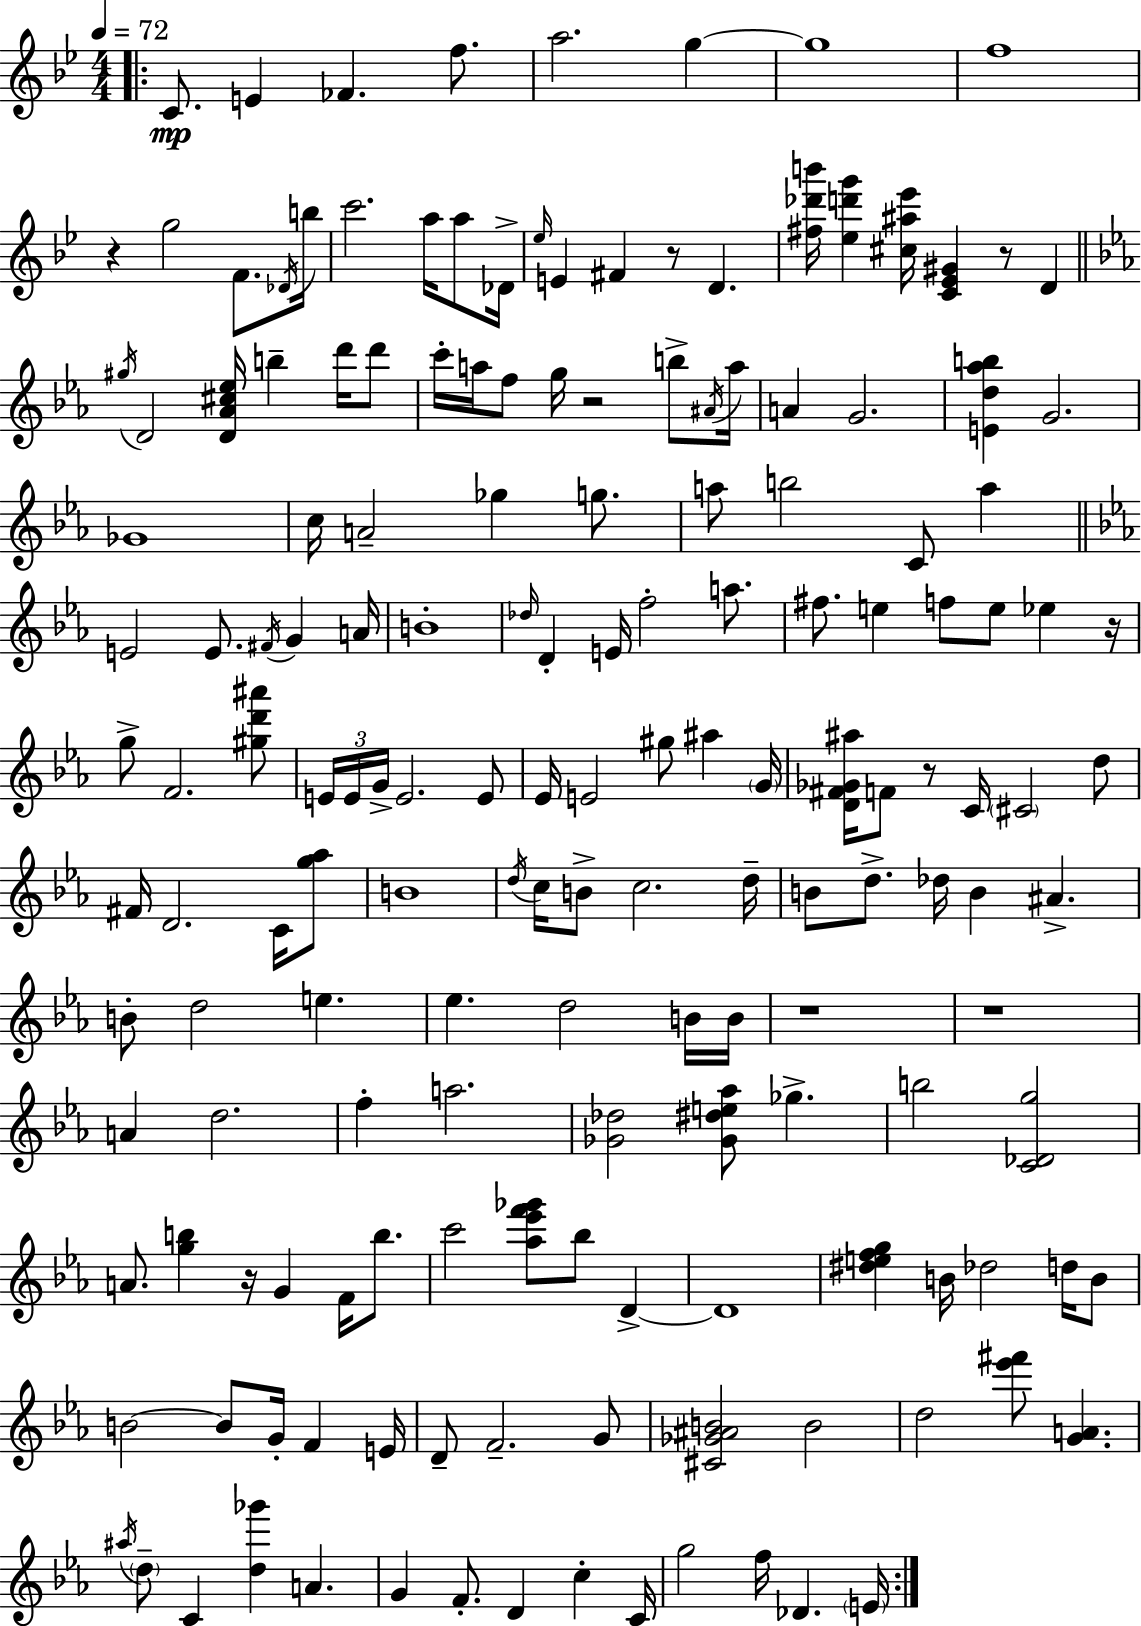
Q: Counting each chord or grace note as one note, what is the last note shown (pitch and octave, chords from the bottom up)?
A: E4